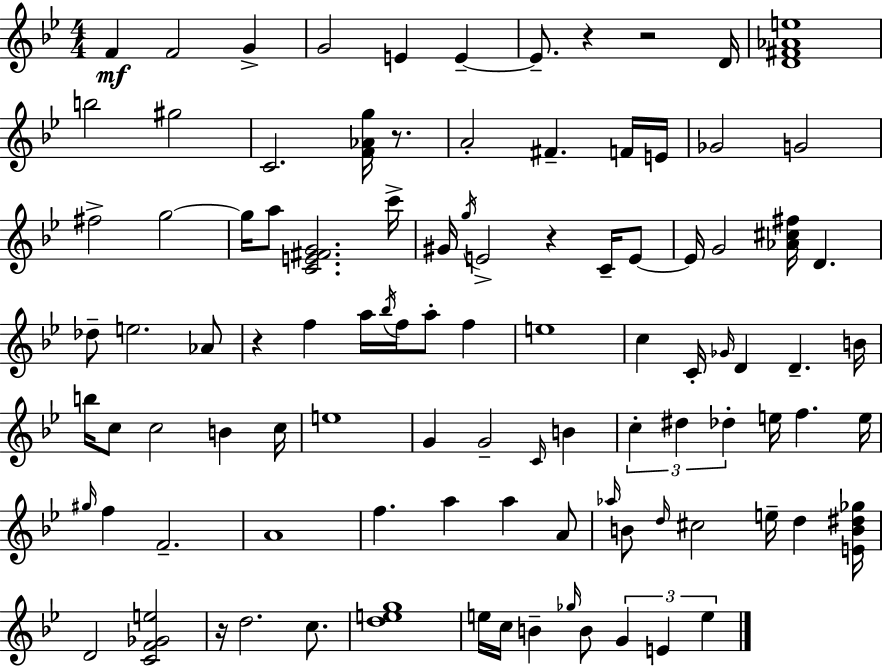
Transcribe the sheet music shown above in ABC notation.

X:1
T:
M:4/4
L:1/8
K:Bb
!mf!F2 F4 !accent!G2 | G4 =E2 !tenuto!=E2- | !tenuto!=E3/2 z2 z4 D/2 | [D^F_A=e]8 |
=b4 ^g4 | C6 [F_Ag]/2 z3/2 | .A4 !tenuto!^F3 =F/2 =E/2 | _G4 =G4 |
!accent!^f4 g4- | g/2 a [C=E^FG]6 !accent!c'/2 | ^G/2 {/=g/2} !accent!=E4 z2 !tenuto!C/2 =E- | =E/2 G4 [_A^c^f]/2 D3 |
!tenuto!_d =e6 _A | z2 f2 a/2 {/b/2} f/2 .a f2 | =e8 | c2 .C/2 {_G/2} D2 !tenuto!D3 =B/2 |
=b/2 c c4 =B2 c/2 | =e8 | G2 !tenuto!G4 {C/2} =B2 | (3.c2 ^d2 ._d2 =e/2 f3 =e/2 |
{^g/2} f2 !tenuto!F6 | A8 | f3 a2 a2 A | {_a/2} =B {d/2} ^c4 !tenuto!=e/2 d2 [=E=B^d_g]/2 |
D4 [CF_G=e]4 | z/2 d6 c3/2 | [d=eg]8 | =e/2 c/2 !tenuto!=B2 {_g/2} =B (3=G2 =E2 =e2 |]